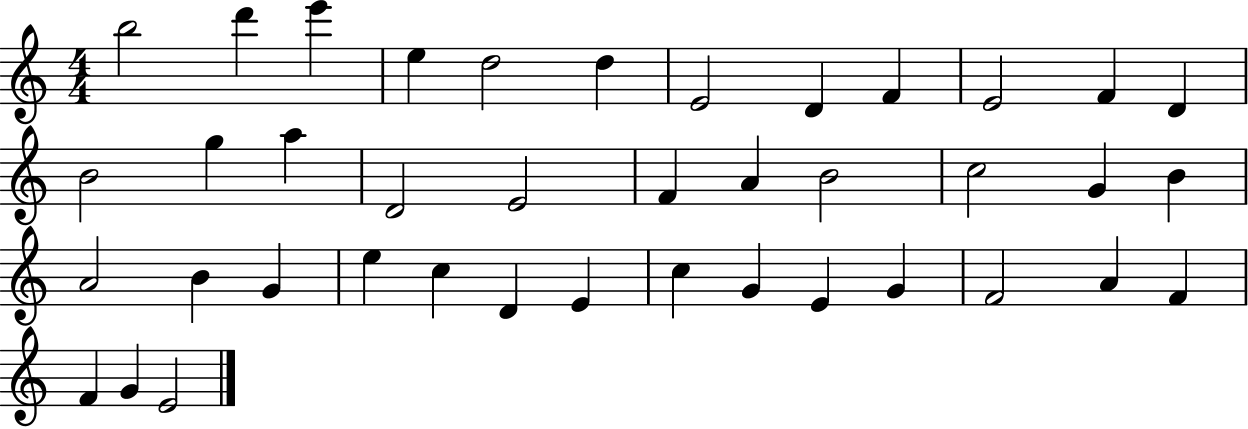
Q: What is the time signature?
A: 4/4